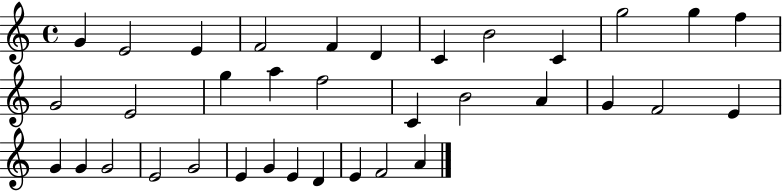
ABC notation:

X:1
T:
M:C
L:1/8
K:C
G2 E4 E2 | F4 F2 D2 | C2 B4 C2 | g4 g2 f2 |
G4 E4 | g2 a2 f4 | C2 B4 A2 | G2 F4 E2 |
G2 G2 G4 | E4 G4 | E2 G2 E2 D2 | E2 F4 A2 |]